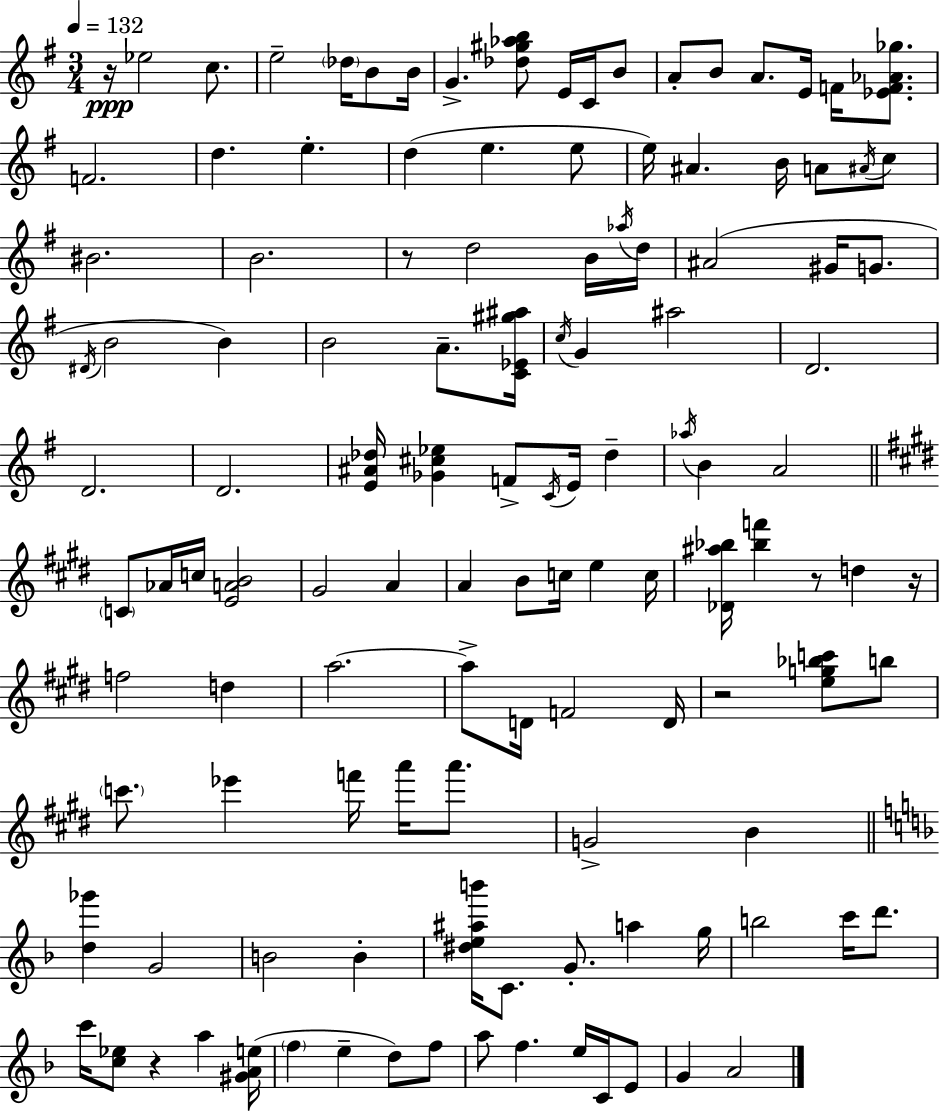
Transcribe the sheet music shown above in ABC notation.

X:1
T:
M:3/4
L:1/8
Q:1/4=132
K:G
!ppp!z/2 _e4 c3/2 | !tenuto!e4 _d/2 B B/2 | !accent!G3 [_d^g_ab] E/2 C/2 B | .A B A3/2 E/2 =F/2 [_E=F_A_g]3/2 |
=F6 | d3 .e3 | (d2 e3 e | e/2) ^A3 B/2 =A {/^A/2} c |
^B6 | B6 | z d4 B/2 {/_a/2} d/2 | (^A4 ^G/2 =G3/2 |
{/^D/2} B4 B2) | B4 !tenuto!A3/2 [C_E^g^a]/2 | {/c/2} G2 ^a4 | D6 |
D6 | D6 | [E^A_d]/2 [_G^c_e]2 !accent!=F {/=C/2} =E/2 !tenuto!_d2 | {/_a/2} B2 =A4 ||
K:E
=C _A/2 =c/2 [E=AB]4 | G4 A2 | A2 B =c/2 e2 =c/2 | [_D^a_b]/2 [_b=f']2 z =d2 z/2 |
=f4 =d2 | a6- | !accent!a =D/2 =F4 =D/2 | z4 [e=g_b=c'] =b |
=c'3/2 _e'2 =f'/2 a'/2 a'3/2 | !accent!=G4 B2 ||
K:F
[d_g']2 =G4 | =B4 .=B2 | [^de^a=b']/2 C3/2 .G3/2 =a2 g/2 | =b4 c'/2 d'3/2 |
c'/2 [c_e] z2 a2 ([^GA=e]/2 | f2 !tenuto!e2 d) f | a f3 e/2 C/2 E | G2 A4 |]